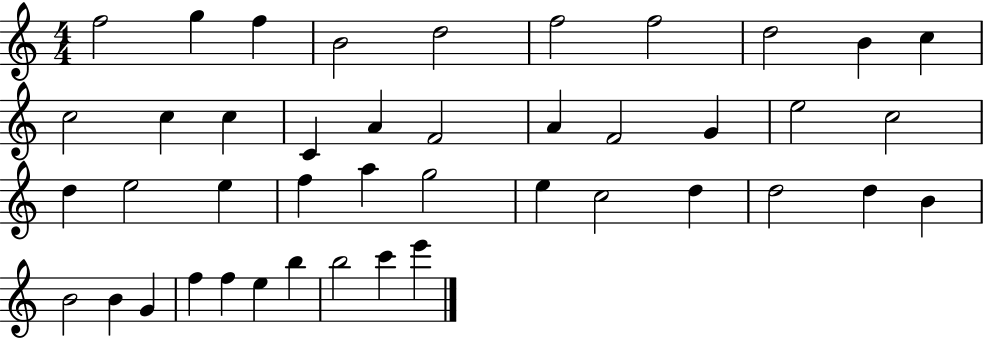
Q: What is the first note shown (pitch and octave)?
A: F5